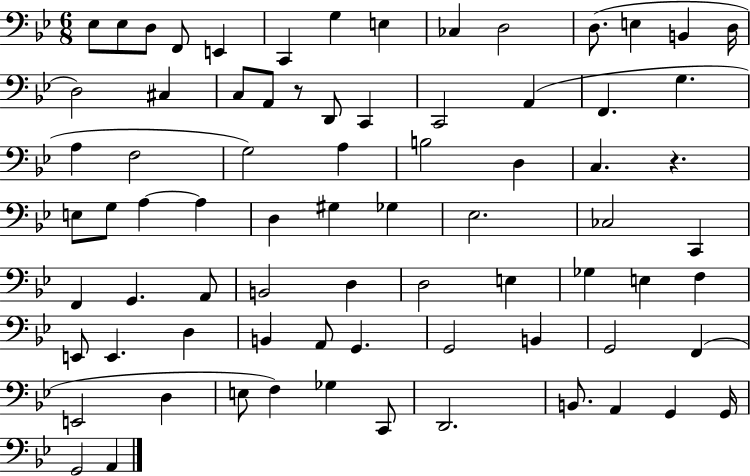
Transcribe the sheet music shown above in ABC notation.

X:1
T:
M:6/8
L:1/8
K:Bb clef=bass
E, E, D, F,, =E,,2 | C,,2 G,2 =E,2 | _C,2 D,4 | (D,3/2 =E,2 =B,,2 D,/2 |
D,4) ^C,2 | C, A,, z D,, C,,2 | C,,4 (A,,2 | F,,3 G,3 |
A,2 F,4 | G,4) A,2 | =B,4 D,2 | C,3 z3 |
=E, G, A,2- A,2 | D,2 ^G,2 _G,2 | E,6 | _C,4 =C,,2 |
F,,2 G,,3 A,, | =B,,4 D,2 | D,4 =E,2 | _G,2 =E,2 F,2 |
=E,, =E,,3 D,2 | =B,,2 A,, G,,3 | G,,4 =B,,2 | G,,4 (F,,2 |
=E,,4 D,2 | =E, F,2) _G,2 C,, | D,,6 | =B,,3/2 A,,2 G,,2 G,,/2 |
G,,4 A,,2 |]